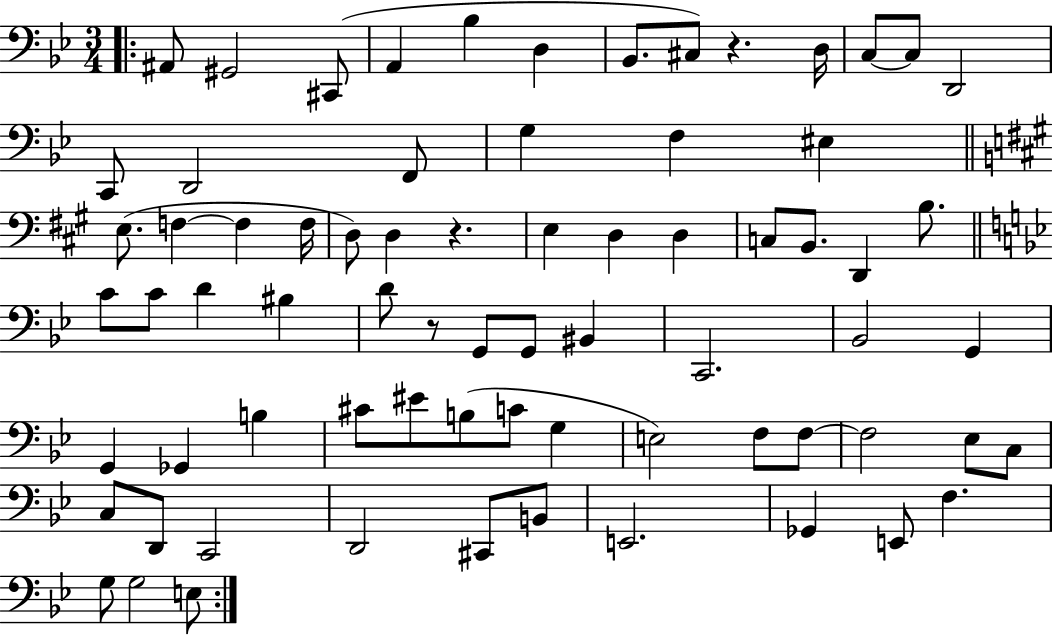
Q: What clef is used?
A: bass